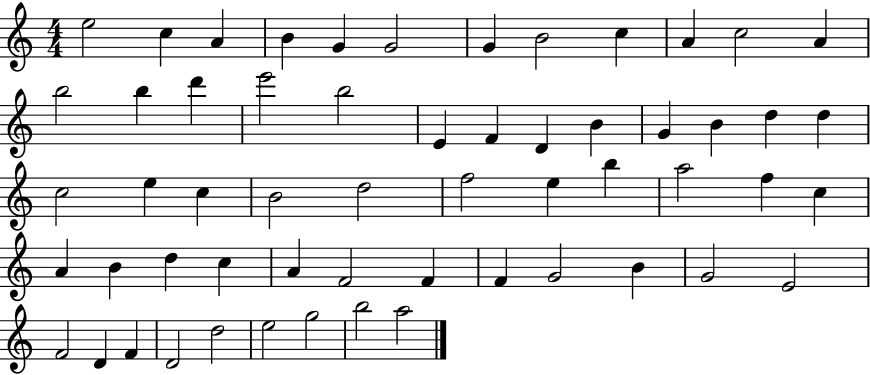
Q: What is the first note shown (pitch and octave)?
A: E5